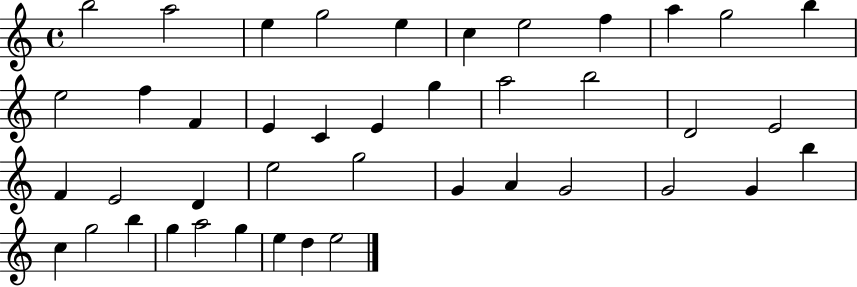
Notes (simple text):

B5/h A5/h E5/q G5/h E5/q C5/q E5/h F5/q A5/q G5/h B5/q E5/h F5/q F4/q E4/q C4/q E4/q G5/q A5/h B5/h D4/h E4/h F4/q E4/h D4/q E5/h G5/h G4/q A4/q G4/h G4/h G4/q B5/q C5/q G5/h B5/q G5/q A5/h G5/q E5/q D5/q E5/h